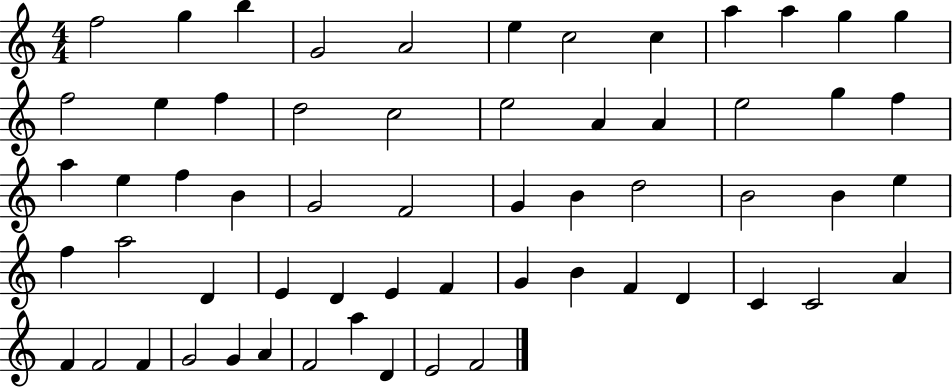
{
  \clef treble
  \numericTimeSignature
  \time 4/4
  \key c \major
  f''2 g''4 b''4 | g'2 a'2 | e''4 c''2 c''4 | a''4 a''4 g''4 g''4 | \break f''2 e''4 f''4 | d''2 c''2 | e''2 a'4 a'4 | e''2 g''4 f''4 | \break a''4 e''4 f''4 b'4 | g'2 f'2 | g'4 b'4 d''2 | b'2 b'4 e''4 | \break f''4 a''2 d'4 | e'4 d'4 e'4 f'4 | g'4 b'4 f'4 d'4 | c'4 c'2 a'4 | \break f'4 f'2 f'4 | g'2 g'4 a'4 | f'2 a''4 d'4 | e'2 f'2 | \break \bar "|."
}